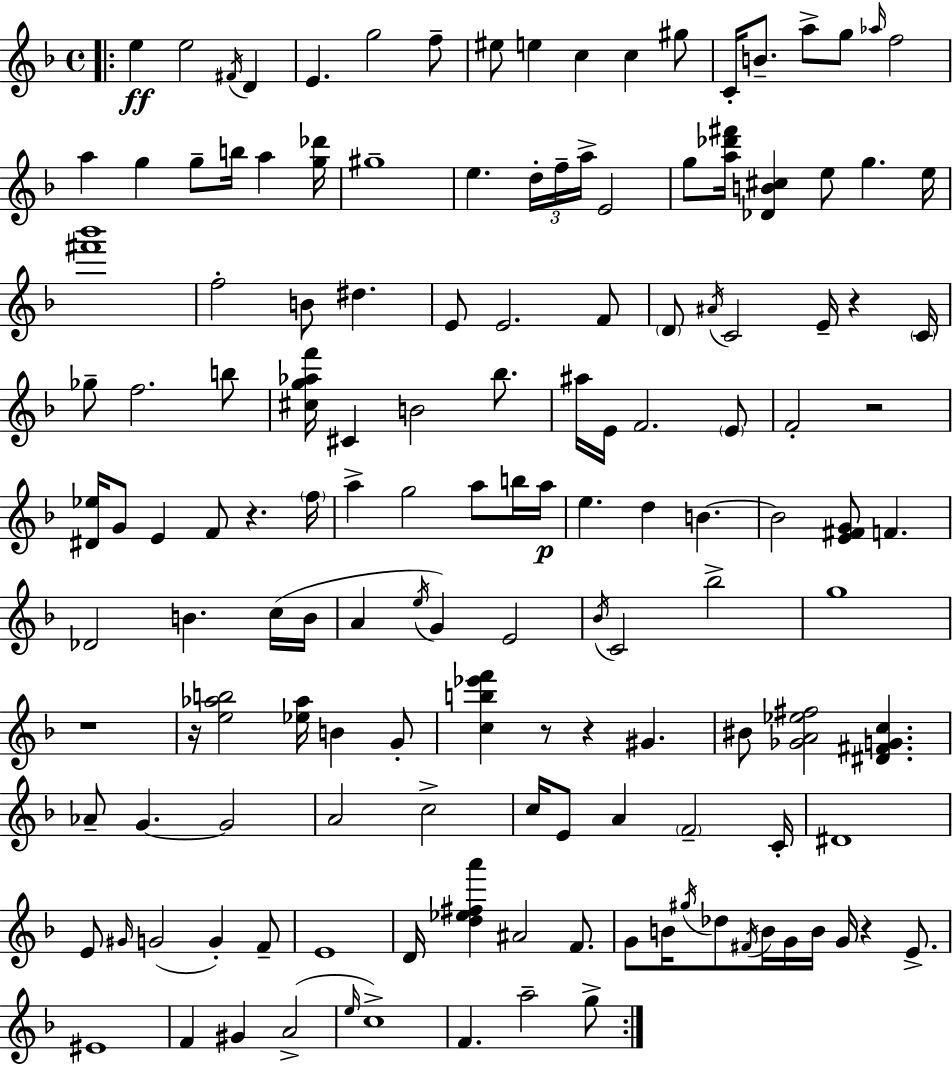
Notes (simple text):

E5/q E5/h {F#4/s} D4/q E4/q. G5/h F5/e E#5/e E5/q C5/q C5/q G#5/e C4/s B4/e. A5/e G5/e {Ab5/s} F5/h A5/q G5/q G5/e B5/s A5/q [G5,Db6]/s G#5/w E5/q. 3(D5/s F5/s A5/s) E4/h G5/e [A5,Db6,F#6]/s [Db4,B4,C#5]/q E5/e G5/q. E5/s [F#6,Bb6]/w F5/h B4/e D#5/q. E4/e E4/h. F4/e D4/e {A#4/s} C4/h E4/s R/q C4/s Gb5/e F5/h. B5/e [C#5,G5,Ab5,F6]/s C#4/q B4/h Bb5/e. A#5/s E4/s F4/h. E4/e F4/h R/h [D#4,Eb5]/s G4/e E4/q F4/e R/q. F5/s A5/q G5/h A5/e B5/s A5/s E5/q. D5/q B4/q. B4/h [E4,F#4,G4]/e F4/q. Db4/h B4/q. C5/s B4/s A4/q {E5/s} G4/q E4/h {Bb4/s} C4/h Bb5/h G5/w R/w R/s [E5,Ab5,B5]/h [Eb5,Ab5]/s B4/q G4/e [C5,B5,Eb6,F6]/q R/e R/q G#4/q. B#4/e [Gb4,A4,Eb5,F#5]/h [D#4,F#4,G4,C5]/q. Ab4/e G4/q. G4/h A4/h C5/h C5/s E4/e A4/q F4/h C4/s D#4/w E4/e {G#4/s} G4/h G4/q F4/e E4/w D4/s [D5,Eb5,F#5,A6]/q A#4/h F4/e. G4/e B4/s {G#5/s} Db5/e {F#4/s} B4/s G4/s B4/s G4/s R/q E4/e. E#4/w F4/q G#4/q A4/h {E5/s} C5/w F4/q. A5/h G5/e